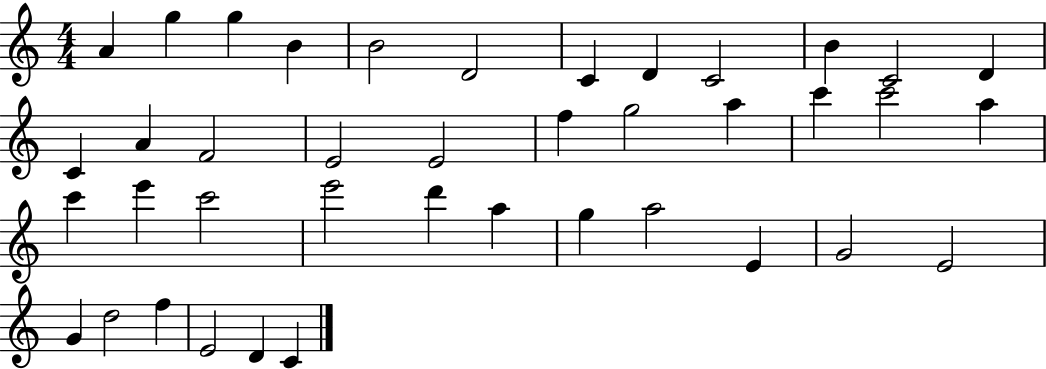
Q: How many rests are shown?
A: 0